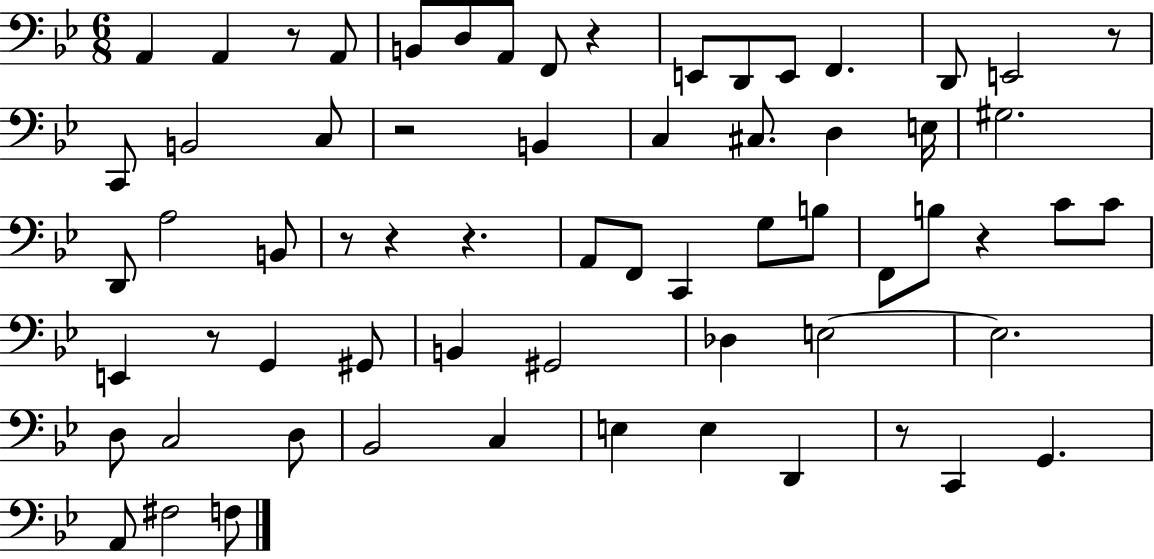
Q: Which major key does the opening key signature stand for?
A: Bb major